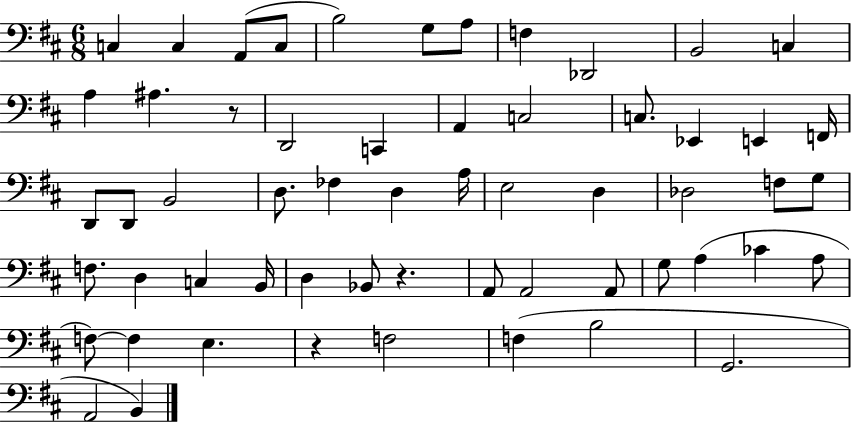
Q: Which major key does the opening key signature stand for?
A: D major